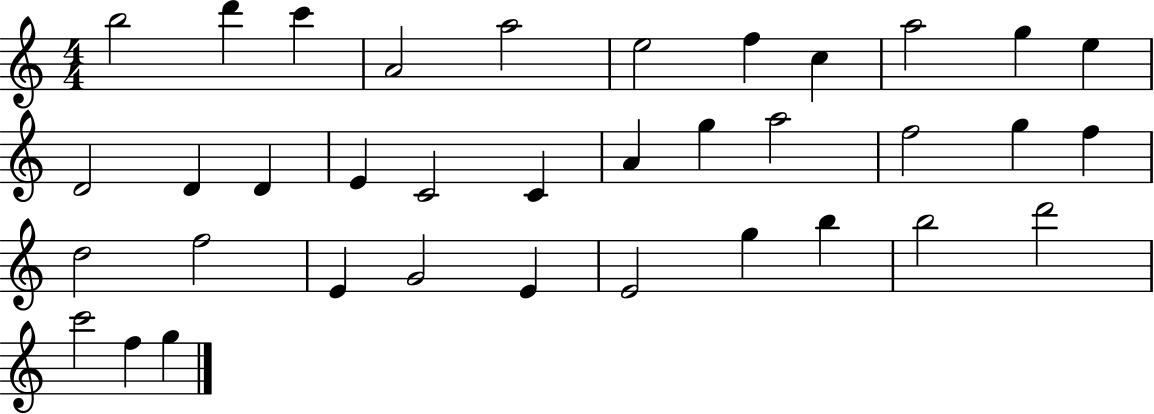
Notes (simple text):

B5/h D6/q C6/q A4/h A5/h E5/h F5/q C5/q A5/h G5/q E5/q D4/h D4/q D4/q E4/q C4/h C4/q A4/q G5/q A5/h F5/h G5/q F5/q D5/h F5/h E4/q G4/h E4/q E4/h G5/q B5/q B5/h D6/h C6/h F5/q G5/q